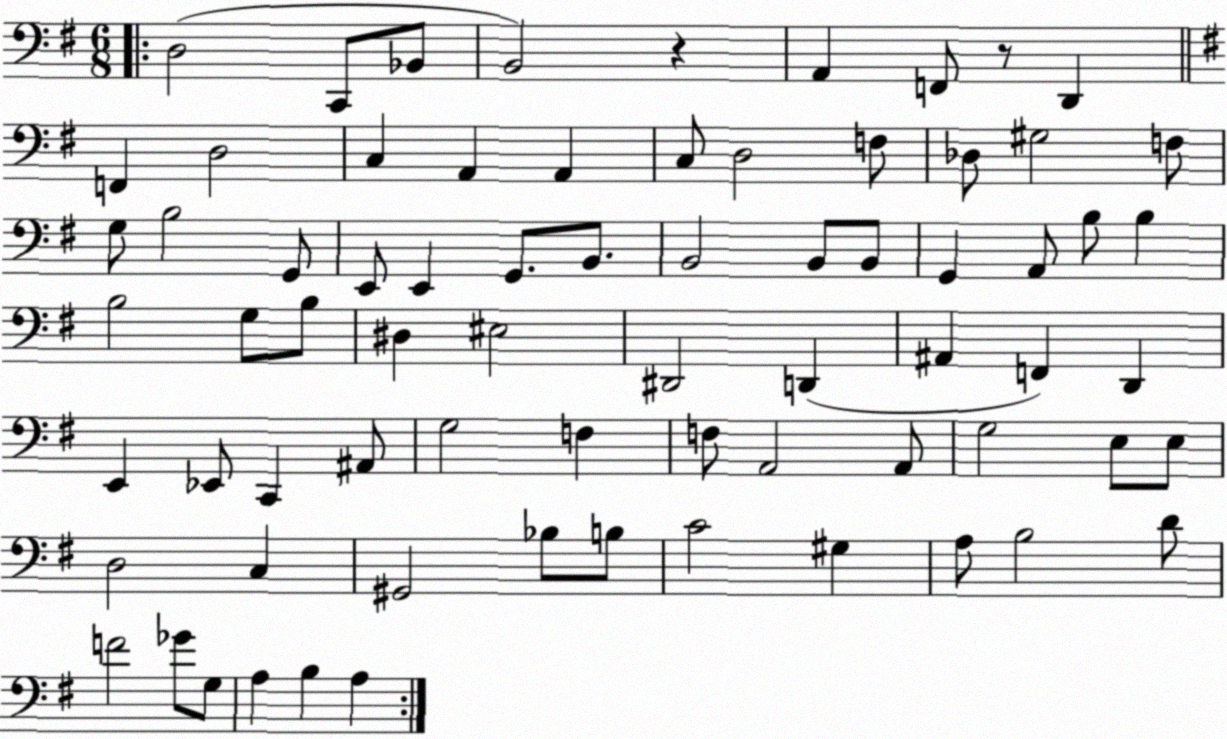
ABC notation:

X:1
T:
M:6/8
L:1/8
K:G clef=bass
|: (D,4 C,, _B,, | B,,4) z2 | A,,2 =F,, z D,,2 ||
K:G clef=bass
=F,,2 D,4 | C,2 A,,2 A,,2 | C, D,4 =F, | _D, ^G,4 =F, |
G, B,4 G,, | E,, E,,2 G,,3/2 B,,3/2 | B,,4 B,, B,, | G,,2 A,, B, B,2 |
B,4 G, B, | ^D,2 ^E,4 | ^D,,4 (=D,,2 | ^A,,2 =F,,2) D,,2 |
E,,2 _E,, C,,2 ^A,, | G,4 =F,2 | =F, A,,4 A,, | G,4 E, E, |
D,4 C,2 | ^G,,4 _B, =B, | C4 ^G,2 | A, B,4 D |
=F4 _G =G, | A,2 B,2 A,2 :|